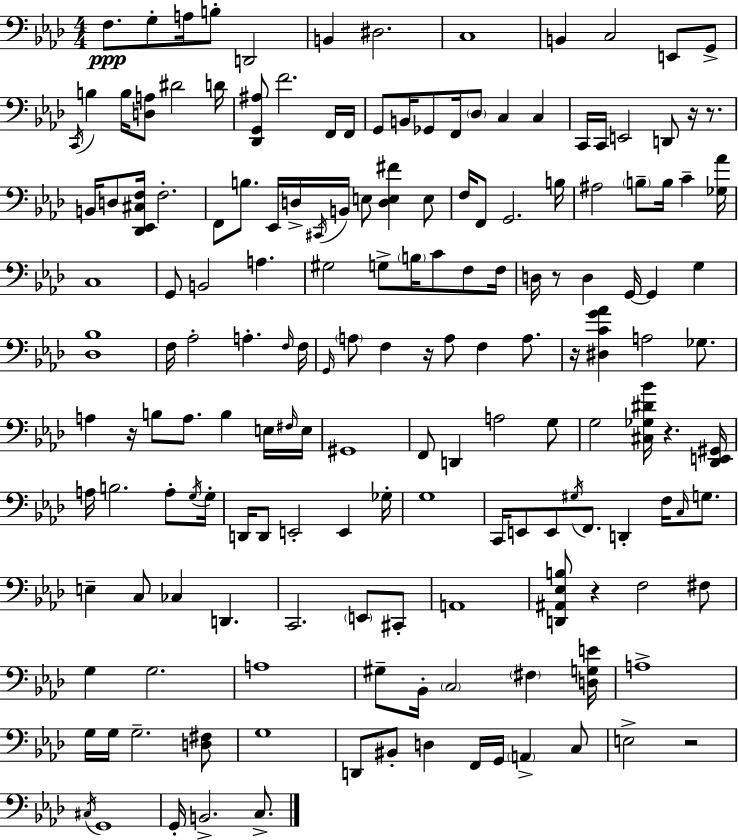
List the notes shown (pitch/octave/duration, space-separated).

F3/e. G3/e A3/s B3/e D2/h B2/q D#3/h. C3/w B2/q C3/h E2/e G2/e {C2/s} B3/q B3/s [D3,A3]/e D#4/h D4/s [Db2,G2,A#3]/e F4/h. F2/s F2/s G2/e B2/s Gb2/e F2/s Db3/e C3/q C3/q C2/s C2/s E2/h D2/e R/s R/e. B2/s D3/e [Db2,Eb2,C#3,F3]/s F3/h. F2/e B3/e. Eb2/s D3/s {C#2/s} B2/s E3/e [D3,E3,F#4]/q E3/e F3/s F2/e G2/h. B3/s A#3/h B3/e B3/s C4/q [Gb3,Ab4]/s C3/w G2/e B2/h A3/q. G#3/h G3/e B3/s C4/e F3/e F3/s D3/s R/e D3/q G2/s G2/q G3/q [Db3,Bb3]/w F3/s Ab3/h A3/q. {F3/s} F3/s {G2/s} A3/e F3/q R/s A3/e F3/q A3/e. R/s [D#3,C4,G4,Ab4]/q A3/h Gb3/e. A3/q R/s B3/e A3/e. B3/q E3/s {F#3/s} E3/s G#2/w F2/e D2/q A3/h G3/e G3/h [C#3,Gb3,D#4,Bb4]/s R/q. [Db2,E2,G#2]/s A3/s B3/h. A3/e {G3/s} G3/s D2/s D2/e E2/h E2/q Gb3/s G3/w C2/s E2/e E2/e {G#3/s} F2/e. D2/q F3/s {C3/s} G3/e. E3/q C3/e Cb3/q D2/q. C2/h. E2/e C#2/e A2/w [D2,A#2,Eb3,B3]/e R/q F3/h F#3/e G3/q G3/h. A3/w G#3/e Bb2/s C3/h F#3/q [D3,G3,E4]/s A3/w G3/s G3/s G3/h. [D3,F#3]/e G3/w D2/e B#2/e D3/q F2/s G2/s A2/q C3/e E3/h R/h {C#3/s} G2/w G2/s B2/h. C3/e.